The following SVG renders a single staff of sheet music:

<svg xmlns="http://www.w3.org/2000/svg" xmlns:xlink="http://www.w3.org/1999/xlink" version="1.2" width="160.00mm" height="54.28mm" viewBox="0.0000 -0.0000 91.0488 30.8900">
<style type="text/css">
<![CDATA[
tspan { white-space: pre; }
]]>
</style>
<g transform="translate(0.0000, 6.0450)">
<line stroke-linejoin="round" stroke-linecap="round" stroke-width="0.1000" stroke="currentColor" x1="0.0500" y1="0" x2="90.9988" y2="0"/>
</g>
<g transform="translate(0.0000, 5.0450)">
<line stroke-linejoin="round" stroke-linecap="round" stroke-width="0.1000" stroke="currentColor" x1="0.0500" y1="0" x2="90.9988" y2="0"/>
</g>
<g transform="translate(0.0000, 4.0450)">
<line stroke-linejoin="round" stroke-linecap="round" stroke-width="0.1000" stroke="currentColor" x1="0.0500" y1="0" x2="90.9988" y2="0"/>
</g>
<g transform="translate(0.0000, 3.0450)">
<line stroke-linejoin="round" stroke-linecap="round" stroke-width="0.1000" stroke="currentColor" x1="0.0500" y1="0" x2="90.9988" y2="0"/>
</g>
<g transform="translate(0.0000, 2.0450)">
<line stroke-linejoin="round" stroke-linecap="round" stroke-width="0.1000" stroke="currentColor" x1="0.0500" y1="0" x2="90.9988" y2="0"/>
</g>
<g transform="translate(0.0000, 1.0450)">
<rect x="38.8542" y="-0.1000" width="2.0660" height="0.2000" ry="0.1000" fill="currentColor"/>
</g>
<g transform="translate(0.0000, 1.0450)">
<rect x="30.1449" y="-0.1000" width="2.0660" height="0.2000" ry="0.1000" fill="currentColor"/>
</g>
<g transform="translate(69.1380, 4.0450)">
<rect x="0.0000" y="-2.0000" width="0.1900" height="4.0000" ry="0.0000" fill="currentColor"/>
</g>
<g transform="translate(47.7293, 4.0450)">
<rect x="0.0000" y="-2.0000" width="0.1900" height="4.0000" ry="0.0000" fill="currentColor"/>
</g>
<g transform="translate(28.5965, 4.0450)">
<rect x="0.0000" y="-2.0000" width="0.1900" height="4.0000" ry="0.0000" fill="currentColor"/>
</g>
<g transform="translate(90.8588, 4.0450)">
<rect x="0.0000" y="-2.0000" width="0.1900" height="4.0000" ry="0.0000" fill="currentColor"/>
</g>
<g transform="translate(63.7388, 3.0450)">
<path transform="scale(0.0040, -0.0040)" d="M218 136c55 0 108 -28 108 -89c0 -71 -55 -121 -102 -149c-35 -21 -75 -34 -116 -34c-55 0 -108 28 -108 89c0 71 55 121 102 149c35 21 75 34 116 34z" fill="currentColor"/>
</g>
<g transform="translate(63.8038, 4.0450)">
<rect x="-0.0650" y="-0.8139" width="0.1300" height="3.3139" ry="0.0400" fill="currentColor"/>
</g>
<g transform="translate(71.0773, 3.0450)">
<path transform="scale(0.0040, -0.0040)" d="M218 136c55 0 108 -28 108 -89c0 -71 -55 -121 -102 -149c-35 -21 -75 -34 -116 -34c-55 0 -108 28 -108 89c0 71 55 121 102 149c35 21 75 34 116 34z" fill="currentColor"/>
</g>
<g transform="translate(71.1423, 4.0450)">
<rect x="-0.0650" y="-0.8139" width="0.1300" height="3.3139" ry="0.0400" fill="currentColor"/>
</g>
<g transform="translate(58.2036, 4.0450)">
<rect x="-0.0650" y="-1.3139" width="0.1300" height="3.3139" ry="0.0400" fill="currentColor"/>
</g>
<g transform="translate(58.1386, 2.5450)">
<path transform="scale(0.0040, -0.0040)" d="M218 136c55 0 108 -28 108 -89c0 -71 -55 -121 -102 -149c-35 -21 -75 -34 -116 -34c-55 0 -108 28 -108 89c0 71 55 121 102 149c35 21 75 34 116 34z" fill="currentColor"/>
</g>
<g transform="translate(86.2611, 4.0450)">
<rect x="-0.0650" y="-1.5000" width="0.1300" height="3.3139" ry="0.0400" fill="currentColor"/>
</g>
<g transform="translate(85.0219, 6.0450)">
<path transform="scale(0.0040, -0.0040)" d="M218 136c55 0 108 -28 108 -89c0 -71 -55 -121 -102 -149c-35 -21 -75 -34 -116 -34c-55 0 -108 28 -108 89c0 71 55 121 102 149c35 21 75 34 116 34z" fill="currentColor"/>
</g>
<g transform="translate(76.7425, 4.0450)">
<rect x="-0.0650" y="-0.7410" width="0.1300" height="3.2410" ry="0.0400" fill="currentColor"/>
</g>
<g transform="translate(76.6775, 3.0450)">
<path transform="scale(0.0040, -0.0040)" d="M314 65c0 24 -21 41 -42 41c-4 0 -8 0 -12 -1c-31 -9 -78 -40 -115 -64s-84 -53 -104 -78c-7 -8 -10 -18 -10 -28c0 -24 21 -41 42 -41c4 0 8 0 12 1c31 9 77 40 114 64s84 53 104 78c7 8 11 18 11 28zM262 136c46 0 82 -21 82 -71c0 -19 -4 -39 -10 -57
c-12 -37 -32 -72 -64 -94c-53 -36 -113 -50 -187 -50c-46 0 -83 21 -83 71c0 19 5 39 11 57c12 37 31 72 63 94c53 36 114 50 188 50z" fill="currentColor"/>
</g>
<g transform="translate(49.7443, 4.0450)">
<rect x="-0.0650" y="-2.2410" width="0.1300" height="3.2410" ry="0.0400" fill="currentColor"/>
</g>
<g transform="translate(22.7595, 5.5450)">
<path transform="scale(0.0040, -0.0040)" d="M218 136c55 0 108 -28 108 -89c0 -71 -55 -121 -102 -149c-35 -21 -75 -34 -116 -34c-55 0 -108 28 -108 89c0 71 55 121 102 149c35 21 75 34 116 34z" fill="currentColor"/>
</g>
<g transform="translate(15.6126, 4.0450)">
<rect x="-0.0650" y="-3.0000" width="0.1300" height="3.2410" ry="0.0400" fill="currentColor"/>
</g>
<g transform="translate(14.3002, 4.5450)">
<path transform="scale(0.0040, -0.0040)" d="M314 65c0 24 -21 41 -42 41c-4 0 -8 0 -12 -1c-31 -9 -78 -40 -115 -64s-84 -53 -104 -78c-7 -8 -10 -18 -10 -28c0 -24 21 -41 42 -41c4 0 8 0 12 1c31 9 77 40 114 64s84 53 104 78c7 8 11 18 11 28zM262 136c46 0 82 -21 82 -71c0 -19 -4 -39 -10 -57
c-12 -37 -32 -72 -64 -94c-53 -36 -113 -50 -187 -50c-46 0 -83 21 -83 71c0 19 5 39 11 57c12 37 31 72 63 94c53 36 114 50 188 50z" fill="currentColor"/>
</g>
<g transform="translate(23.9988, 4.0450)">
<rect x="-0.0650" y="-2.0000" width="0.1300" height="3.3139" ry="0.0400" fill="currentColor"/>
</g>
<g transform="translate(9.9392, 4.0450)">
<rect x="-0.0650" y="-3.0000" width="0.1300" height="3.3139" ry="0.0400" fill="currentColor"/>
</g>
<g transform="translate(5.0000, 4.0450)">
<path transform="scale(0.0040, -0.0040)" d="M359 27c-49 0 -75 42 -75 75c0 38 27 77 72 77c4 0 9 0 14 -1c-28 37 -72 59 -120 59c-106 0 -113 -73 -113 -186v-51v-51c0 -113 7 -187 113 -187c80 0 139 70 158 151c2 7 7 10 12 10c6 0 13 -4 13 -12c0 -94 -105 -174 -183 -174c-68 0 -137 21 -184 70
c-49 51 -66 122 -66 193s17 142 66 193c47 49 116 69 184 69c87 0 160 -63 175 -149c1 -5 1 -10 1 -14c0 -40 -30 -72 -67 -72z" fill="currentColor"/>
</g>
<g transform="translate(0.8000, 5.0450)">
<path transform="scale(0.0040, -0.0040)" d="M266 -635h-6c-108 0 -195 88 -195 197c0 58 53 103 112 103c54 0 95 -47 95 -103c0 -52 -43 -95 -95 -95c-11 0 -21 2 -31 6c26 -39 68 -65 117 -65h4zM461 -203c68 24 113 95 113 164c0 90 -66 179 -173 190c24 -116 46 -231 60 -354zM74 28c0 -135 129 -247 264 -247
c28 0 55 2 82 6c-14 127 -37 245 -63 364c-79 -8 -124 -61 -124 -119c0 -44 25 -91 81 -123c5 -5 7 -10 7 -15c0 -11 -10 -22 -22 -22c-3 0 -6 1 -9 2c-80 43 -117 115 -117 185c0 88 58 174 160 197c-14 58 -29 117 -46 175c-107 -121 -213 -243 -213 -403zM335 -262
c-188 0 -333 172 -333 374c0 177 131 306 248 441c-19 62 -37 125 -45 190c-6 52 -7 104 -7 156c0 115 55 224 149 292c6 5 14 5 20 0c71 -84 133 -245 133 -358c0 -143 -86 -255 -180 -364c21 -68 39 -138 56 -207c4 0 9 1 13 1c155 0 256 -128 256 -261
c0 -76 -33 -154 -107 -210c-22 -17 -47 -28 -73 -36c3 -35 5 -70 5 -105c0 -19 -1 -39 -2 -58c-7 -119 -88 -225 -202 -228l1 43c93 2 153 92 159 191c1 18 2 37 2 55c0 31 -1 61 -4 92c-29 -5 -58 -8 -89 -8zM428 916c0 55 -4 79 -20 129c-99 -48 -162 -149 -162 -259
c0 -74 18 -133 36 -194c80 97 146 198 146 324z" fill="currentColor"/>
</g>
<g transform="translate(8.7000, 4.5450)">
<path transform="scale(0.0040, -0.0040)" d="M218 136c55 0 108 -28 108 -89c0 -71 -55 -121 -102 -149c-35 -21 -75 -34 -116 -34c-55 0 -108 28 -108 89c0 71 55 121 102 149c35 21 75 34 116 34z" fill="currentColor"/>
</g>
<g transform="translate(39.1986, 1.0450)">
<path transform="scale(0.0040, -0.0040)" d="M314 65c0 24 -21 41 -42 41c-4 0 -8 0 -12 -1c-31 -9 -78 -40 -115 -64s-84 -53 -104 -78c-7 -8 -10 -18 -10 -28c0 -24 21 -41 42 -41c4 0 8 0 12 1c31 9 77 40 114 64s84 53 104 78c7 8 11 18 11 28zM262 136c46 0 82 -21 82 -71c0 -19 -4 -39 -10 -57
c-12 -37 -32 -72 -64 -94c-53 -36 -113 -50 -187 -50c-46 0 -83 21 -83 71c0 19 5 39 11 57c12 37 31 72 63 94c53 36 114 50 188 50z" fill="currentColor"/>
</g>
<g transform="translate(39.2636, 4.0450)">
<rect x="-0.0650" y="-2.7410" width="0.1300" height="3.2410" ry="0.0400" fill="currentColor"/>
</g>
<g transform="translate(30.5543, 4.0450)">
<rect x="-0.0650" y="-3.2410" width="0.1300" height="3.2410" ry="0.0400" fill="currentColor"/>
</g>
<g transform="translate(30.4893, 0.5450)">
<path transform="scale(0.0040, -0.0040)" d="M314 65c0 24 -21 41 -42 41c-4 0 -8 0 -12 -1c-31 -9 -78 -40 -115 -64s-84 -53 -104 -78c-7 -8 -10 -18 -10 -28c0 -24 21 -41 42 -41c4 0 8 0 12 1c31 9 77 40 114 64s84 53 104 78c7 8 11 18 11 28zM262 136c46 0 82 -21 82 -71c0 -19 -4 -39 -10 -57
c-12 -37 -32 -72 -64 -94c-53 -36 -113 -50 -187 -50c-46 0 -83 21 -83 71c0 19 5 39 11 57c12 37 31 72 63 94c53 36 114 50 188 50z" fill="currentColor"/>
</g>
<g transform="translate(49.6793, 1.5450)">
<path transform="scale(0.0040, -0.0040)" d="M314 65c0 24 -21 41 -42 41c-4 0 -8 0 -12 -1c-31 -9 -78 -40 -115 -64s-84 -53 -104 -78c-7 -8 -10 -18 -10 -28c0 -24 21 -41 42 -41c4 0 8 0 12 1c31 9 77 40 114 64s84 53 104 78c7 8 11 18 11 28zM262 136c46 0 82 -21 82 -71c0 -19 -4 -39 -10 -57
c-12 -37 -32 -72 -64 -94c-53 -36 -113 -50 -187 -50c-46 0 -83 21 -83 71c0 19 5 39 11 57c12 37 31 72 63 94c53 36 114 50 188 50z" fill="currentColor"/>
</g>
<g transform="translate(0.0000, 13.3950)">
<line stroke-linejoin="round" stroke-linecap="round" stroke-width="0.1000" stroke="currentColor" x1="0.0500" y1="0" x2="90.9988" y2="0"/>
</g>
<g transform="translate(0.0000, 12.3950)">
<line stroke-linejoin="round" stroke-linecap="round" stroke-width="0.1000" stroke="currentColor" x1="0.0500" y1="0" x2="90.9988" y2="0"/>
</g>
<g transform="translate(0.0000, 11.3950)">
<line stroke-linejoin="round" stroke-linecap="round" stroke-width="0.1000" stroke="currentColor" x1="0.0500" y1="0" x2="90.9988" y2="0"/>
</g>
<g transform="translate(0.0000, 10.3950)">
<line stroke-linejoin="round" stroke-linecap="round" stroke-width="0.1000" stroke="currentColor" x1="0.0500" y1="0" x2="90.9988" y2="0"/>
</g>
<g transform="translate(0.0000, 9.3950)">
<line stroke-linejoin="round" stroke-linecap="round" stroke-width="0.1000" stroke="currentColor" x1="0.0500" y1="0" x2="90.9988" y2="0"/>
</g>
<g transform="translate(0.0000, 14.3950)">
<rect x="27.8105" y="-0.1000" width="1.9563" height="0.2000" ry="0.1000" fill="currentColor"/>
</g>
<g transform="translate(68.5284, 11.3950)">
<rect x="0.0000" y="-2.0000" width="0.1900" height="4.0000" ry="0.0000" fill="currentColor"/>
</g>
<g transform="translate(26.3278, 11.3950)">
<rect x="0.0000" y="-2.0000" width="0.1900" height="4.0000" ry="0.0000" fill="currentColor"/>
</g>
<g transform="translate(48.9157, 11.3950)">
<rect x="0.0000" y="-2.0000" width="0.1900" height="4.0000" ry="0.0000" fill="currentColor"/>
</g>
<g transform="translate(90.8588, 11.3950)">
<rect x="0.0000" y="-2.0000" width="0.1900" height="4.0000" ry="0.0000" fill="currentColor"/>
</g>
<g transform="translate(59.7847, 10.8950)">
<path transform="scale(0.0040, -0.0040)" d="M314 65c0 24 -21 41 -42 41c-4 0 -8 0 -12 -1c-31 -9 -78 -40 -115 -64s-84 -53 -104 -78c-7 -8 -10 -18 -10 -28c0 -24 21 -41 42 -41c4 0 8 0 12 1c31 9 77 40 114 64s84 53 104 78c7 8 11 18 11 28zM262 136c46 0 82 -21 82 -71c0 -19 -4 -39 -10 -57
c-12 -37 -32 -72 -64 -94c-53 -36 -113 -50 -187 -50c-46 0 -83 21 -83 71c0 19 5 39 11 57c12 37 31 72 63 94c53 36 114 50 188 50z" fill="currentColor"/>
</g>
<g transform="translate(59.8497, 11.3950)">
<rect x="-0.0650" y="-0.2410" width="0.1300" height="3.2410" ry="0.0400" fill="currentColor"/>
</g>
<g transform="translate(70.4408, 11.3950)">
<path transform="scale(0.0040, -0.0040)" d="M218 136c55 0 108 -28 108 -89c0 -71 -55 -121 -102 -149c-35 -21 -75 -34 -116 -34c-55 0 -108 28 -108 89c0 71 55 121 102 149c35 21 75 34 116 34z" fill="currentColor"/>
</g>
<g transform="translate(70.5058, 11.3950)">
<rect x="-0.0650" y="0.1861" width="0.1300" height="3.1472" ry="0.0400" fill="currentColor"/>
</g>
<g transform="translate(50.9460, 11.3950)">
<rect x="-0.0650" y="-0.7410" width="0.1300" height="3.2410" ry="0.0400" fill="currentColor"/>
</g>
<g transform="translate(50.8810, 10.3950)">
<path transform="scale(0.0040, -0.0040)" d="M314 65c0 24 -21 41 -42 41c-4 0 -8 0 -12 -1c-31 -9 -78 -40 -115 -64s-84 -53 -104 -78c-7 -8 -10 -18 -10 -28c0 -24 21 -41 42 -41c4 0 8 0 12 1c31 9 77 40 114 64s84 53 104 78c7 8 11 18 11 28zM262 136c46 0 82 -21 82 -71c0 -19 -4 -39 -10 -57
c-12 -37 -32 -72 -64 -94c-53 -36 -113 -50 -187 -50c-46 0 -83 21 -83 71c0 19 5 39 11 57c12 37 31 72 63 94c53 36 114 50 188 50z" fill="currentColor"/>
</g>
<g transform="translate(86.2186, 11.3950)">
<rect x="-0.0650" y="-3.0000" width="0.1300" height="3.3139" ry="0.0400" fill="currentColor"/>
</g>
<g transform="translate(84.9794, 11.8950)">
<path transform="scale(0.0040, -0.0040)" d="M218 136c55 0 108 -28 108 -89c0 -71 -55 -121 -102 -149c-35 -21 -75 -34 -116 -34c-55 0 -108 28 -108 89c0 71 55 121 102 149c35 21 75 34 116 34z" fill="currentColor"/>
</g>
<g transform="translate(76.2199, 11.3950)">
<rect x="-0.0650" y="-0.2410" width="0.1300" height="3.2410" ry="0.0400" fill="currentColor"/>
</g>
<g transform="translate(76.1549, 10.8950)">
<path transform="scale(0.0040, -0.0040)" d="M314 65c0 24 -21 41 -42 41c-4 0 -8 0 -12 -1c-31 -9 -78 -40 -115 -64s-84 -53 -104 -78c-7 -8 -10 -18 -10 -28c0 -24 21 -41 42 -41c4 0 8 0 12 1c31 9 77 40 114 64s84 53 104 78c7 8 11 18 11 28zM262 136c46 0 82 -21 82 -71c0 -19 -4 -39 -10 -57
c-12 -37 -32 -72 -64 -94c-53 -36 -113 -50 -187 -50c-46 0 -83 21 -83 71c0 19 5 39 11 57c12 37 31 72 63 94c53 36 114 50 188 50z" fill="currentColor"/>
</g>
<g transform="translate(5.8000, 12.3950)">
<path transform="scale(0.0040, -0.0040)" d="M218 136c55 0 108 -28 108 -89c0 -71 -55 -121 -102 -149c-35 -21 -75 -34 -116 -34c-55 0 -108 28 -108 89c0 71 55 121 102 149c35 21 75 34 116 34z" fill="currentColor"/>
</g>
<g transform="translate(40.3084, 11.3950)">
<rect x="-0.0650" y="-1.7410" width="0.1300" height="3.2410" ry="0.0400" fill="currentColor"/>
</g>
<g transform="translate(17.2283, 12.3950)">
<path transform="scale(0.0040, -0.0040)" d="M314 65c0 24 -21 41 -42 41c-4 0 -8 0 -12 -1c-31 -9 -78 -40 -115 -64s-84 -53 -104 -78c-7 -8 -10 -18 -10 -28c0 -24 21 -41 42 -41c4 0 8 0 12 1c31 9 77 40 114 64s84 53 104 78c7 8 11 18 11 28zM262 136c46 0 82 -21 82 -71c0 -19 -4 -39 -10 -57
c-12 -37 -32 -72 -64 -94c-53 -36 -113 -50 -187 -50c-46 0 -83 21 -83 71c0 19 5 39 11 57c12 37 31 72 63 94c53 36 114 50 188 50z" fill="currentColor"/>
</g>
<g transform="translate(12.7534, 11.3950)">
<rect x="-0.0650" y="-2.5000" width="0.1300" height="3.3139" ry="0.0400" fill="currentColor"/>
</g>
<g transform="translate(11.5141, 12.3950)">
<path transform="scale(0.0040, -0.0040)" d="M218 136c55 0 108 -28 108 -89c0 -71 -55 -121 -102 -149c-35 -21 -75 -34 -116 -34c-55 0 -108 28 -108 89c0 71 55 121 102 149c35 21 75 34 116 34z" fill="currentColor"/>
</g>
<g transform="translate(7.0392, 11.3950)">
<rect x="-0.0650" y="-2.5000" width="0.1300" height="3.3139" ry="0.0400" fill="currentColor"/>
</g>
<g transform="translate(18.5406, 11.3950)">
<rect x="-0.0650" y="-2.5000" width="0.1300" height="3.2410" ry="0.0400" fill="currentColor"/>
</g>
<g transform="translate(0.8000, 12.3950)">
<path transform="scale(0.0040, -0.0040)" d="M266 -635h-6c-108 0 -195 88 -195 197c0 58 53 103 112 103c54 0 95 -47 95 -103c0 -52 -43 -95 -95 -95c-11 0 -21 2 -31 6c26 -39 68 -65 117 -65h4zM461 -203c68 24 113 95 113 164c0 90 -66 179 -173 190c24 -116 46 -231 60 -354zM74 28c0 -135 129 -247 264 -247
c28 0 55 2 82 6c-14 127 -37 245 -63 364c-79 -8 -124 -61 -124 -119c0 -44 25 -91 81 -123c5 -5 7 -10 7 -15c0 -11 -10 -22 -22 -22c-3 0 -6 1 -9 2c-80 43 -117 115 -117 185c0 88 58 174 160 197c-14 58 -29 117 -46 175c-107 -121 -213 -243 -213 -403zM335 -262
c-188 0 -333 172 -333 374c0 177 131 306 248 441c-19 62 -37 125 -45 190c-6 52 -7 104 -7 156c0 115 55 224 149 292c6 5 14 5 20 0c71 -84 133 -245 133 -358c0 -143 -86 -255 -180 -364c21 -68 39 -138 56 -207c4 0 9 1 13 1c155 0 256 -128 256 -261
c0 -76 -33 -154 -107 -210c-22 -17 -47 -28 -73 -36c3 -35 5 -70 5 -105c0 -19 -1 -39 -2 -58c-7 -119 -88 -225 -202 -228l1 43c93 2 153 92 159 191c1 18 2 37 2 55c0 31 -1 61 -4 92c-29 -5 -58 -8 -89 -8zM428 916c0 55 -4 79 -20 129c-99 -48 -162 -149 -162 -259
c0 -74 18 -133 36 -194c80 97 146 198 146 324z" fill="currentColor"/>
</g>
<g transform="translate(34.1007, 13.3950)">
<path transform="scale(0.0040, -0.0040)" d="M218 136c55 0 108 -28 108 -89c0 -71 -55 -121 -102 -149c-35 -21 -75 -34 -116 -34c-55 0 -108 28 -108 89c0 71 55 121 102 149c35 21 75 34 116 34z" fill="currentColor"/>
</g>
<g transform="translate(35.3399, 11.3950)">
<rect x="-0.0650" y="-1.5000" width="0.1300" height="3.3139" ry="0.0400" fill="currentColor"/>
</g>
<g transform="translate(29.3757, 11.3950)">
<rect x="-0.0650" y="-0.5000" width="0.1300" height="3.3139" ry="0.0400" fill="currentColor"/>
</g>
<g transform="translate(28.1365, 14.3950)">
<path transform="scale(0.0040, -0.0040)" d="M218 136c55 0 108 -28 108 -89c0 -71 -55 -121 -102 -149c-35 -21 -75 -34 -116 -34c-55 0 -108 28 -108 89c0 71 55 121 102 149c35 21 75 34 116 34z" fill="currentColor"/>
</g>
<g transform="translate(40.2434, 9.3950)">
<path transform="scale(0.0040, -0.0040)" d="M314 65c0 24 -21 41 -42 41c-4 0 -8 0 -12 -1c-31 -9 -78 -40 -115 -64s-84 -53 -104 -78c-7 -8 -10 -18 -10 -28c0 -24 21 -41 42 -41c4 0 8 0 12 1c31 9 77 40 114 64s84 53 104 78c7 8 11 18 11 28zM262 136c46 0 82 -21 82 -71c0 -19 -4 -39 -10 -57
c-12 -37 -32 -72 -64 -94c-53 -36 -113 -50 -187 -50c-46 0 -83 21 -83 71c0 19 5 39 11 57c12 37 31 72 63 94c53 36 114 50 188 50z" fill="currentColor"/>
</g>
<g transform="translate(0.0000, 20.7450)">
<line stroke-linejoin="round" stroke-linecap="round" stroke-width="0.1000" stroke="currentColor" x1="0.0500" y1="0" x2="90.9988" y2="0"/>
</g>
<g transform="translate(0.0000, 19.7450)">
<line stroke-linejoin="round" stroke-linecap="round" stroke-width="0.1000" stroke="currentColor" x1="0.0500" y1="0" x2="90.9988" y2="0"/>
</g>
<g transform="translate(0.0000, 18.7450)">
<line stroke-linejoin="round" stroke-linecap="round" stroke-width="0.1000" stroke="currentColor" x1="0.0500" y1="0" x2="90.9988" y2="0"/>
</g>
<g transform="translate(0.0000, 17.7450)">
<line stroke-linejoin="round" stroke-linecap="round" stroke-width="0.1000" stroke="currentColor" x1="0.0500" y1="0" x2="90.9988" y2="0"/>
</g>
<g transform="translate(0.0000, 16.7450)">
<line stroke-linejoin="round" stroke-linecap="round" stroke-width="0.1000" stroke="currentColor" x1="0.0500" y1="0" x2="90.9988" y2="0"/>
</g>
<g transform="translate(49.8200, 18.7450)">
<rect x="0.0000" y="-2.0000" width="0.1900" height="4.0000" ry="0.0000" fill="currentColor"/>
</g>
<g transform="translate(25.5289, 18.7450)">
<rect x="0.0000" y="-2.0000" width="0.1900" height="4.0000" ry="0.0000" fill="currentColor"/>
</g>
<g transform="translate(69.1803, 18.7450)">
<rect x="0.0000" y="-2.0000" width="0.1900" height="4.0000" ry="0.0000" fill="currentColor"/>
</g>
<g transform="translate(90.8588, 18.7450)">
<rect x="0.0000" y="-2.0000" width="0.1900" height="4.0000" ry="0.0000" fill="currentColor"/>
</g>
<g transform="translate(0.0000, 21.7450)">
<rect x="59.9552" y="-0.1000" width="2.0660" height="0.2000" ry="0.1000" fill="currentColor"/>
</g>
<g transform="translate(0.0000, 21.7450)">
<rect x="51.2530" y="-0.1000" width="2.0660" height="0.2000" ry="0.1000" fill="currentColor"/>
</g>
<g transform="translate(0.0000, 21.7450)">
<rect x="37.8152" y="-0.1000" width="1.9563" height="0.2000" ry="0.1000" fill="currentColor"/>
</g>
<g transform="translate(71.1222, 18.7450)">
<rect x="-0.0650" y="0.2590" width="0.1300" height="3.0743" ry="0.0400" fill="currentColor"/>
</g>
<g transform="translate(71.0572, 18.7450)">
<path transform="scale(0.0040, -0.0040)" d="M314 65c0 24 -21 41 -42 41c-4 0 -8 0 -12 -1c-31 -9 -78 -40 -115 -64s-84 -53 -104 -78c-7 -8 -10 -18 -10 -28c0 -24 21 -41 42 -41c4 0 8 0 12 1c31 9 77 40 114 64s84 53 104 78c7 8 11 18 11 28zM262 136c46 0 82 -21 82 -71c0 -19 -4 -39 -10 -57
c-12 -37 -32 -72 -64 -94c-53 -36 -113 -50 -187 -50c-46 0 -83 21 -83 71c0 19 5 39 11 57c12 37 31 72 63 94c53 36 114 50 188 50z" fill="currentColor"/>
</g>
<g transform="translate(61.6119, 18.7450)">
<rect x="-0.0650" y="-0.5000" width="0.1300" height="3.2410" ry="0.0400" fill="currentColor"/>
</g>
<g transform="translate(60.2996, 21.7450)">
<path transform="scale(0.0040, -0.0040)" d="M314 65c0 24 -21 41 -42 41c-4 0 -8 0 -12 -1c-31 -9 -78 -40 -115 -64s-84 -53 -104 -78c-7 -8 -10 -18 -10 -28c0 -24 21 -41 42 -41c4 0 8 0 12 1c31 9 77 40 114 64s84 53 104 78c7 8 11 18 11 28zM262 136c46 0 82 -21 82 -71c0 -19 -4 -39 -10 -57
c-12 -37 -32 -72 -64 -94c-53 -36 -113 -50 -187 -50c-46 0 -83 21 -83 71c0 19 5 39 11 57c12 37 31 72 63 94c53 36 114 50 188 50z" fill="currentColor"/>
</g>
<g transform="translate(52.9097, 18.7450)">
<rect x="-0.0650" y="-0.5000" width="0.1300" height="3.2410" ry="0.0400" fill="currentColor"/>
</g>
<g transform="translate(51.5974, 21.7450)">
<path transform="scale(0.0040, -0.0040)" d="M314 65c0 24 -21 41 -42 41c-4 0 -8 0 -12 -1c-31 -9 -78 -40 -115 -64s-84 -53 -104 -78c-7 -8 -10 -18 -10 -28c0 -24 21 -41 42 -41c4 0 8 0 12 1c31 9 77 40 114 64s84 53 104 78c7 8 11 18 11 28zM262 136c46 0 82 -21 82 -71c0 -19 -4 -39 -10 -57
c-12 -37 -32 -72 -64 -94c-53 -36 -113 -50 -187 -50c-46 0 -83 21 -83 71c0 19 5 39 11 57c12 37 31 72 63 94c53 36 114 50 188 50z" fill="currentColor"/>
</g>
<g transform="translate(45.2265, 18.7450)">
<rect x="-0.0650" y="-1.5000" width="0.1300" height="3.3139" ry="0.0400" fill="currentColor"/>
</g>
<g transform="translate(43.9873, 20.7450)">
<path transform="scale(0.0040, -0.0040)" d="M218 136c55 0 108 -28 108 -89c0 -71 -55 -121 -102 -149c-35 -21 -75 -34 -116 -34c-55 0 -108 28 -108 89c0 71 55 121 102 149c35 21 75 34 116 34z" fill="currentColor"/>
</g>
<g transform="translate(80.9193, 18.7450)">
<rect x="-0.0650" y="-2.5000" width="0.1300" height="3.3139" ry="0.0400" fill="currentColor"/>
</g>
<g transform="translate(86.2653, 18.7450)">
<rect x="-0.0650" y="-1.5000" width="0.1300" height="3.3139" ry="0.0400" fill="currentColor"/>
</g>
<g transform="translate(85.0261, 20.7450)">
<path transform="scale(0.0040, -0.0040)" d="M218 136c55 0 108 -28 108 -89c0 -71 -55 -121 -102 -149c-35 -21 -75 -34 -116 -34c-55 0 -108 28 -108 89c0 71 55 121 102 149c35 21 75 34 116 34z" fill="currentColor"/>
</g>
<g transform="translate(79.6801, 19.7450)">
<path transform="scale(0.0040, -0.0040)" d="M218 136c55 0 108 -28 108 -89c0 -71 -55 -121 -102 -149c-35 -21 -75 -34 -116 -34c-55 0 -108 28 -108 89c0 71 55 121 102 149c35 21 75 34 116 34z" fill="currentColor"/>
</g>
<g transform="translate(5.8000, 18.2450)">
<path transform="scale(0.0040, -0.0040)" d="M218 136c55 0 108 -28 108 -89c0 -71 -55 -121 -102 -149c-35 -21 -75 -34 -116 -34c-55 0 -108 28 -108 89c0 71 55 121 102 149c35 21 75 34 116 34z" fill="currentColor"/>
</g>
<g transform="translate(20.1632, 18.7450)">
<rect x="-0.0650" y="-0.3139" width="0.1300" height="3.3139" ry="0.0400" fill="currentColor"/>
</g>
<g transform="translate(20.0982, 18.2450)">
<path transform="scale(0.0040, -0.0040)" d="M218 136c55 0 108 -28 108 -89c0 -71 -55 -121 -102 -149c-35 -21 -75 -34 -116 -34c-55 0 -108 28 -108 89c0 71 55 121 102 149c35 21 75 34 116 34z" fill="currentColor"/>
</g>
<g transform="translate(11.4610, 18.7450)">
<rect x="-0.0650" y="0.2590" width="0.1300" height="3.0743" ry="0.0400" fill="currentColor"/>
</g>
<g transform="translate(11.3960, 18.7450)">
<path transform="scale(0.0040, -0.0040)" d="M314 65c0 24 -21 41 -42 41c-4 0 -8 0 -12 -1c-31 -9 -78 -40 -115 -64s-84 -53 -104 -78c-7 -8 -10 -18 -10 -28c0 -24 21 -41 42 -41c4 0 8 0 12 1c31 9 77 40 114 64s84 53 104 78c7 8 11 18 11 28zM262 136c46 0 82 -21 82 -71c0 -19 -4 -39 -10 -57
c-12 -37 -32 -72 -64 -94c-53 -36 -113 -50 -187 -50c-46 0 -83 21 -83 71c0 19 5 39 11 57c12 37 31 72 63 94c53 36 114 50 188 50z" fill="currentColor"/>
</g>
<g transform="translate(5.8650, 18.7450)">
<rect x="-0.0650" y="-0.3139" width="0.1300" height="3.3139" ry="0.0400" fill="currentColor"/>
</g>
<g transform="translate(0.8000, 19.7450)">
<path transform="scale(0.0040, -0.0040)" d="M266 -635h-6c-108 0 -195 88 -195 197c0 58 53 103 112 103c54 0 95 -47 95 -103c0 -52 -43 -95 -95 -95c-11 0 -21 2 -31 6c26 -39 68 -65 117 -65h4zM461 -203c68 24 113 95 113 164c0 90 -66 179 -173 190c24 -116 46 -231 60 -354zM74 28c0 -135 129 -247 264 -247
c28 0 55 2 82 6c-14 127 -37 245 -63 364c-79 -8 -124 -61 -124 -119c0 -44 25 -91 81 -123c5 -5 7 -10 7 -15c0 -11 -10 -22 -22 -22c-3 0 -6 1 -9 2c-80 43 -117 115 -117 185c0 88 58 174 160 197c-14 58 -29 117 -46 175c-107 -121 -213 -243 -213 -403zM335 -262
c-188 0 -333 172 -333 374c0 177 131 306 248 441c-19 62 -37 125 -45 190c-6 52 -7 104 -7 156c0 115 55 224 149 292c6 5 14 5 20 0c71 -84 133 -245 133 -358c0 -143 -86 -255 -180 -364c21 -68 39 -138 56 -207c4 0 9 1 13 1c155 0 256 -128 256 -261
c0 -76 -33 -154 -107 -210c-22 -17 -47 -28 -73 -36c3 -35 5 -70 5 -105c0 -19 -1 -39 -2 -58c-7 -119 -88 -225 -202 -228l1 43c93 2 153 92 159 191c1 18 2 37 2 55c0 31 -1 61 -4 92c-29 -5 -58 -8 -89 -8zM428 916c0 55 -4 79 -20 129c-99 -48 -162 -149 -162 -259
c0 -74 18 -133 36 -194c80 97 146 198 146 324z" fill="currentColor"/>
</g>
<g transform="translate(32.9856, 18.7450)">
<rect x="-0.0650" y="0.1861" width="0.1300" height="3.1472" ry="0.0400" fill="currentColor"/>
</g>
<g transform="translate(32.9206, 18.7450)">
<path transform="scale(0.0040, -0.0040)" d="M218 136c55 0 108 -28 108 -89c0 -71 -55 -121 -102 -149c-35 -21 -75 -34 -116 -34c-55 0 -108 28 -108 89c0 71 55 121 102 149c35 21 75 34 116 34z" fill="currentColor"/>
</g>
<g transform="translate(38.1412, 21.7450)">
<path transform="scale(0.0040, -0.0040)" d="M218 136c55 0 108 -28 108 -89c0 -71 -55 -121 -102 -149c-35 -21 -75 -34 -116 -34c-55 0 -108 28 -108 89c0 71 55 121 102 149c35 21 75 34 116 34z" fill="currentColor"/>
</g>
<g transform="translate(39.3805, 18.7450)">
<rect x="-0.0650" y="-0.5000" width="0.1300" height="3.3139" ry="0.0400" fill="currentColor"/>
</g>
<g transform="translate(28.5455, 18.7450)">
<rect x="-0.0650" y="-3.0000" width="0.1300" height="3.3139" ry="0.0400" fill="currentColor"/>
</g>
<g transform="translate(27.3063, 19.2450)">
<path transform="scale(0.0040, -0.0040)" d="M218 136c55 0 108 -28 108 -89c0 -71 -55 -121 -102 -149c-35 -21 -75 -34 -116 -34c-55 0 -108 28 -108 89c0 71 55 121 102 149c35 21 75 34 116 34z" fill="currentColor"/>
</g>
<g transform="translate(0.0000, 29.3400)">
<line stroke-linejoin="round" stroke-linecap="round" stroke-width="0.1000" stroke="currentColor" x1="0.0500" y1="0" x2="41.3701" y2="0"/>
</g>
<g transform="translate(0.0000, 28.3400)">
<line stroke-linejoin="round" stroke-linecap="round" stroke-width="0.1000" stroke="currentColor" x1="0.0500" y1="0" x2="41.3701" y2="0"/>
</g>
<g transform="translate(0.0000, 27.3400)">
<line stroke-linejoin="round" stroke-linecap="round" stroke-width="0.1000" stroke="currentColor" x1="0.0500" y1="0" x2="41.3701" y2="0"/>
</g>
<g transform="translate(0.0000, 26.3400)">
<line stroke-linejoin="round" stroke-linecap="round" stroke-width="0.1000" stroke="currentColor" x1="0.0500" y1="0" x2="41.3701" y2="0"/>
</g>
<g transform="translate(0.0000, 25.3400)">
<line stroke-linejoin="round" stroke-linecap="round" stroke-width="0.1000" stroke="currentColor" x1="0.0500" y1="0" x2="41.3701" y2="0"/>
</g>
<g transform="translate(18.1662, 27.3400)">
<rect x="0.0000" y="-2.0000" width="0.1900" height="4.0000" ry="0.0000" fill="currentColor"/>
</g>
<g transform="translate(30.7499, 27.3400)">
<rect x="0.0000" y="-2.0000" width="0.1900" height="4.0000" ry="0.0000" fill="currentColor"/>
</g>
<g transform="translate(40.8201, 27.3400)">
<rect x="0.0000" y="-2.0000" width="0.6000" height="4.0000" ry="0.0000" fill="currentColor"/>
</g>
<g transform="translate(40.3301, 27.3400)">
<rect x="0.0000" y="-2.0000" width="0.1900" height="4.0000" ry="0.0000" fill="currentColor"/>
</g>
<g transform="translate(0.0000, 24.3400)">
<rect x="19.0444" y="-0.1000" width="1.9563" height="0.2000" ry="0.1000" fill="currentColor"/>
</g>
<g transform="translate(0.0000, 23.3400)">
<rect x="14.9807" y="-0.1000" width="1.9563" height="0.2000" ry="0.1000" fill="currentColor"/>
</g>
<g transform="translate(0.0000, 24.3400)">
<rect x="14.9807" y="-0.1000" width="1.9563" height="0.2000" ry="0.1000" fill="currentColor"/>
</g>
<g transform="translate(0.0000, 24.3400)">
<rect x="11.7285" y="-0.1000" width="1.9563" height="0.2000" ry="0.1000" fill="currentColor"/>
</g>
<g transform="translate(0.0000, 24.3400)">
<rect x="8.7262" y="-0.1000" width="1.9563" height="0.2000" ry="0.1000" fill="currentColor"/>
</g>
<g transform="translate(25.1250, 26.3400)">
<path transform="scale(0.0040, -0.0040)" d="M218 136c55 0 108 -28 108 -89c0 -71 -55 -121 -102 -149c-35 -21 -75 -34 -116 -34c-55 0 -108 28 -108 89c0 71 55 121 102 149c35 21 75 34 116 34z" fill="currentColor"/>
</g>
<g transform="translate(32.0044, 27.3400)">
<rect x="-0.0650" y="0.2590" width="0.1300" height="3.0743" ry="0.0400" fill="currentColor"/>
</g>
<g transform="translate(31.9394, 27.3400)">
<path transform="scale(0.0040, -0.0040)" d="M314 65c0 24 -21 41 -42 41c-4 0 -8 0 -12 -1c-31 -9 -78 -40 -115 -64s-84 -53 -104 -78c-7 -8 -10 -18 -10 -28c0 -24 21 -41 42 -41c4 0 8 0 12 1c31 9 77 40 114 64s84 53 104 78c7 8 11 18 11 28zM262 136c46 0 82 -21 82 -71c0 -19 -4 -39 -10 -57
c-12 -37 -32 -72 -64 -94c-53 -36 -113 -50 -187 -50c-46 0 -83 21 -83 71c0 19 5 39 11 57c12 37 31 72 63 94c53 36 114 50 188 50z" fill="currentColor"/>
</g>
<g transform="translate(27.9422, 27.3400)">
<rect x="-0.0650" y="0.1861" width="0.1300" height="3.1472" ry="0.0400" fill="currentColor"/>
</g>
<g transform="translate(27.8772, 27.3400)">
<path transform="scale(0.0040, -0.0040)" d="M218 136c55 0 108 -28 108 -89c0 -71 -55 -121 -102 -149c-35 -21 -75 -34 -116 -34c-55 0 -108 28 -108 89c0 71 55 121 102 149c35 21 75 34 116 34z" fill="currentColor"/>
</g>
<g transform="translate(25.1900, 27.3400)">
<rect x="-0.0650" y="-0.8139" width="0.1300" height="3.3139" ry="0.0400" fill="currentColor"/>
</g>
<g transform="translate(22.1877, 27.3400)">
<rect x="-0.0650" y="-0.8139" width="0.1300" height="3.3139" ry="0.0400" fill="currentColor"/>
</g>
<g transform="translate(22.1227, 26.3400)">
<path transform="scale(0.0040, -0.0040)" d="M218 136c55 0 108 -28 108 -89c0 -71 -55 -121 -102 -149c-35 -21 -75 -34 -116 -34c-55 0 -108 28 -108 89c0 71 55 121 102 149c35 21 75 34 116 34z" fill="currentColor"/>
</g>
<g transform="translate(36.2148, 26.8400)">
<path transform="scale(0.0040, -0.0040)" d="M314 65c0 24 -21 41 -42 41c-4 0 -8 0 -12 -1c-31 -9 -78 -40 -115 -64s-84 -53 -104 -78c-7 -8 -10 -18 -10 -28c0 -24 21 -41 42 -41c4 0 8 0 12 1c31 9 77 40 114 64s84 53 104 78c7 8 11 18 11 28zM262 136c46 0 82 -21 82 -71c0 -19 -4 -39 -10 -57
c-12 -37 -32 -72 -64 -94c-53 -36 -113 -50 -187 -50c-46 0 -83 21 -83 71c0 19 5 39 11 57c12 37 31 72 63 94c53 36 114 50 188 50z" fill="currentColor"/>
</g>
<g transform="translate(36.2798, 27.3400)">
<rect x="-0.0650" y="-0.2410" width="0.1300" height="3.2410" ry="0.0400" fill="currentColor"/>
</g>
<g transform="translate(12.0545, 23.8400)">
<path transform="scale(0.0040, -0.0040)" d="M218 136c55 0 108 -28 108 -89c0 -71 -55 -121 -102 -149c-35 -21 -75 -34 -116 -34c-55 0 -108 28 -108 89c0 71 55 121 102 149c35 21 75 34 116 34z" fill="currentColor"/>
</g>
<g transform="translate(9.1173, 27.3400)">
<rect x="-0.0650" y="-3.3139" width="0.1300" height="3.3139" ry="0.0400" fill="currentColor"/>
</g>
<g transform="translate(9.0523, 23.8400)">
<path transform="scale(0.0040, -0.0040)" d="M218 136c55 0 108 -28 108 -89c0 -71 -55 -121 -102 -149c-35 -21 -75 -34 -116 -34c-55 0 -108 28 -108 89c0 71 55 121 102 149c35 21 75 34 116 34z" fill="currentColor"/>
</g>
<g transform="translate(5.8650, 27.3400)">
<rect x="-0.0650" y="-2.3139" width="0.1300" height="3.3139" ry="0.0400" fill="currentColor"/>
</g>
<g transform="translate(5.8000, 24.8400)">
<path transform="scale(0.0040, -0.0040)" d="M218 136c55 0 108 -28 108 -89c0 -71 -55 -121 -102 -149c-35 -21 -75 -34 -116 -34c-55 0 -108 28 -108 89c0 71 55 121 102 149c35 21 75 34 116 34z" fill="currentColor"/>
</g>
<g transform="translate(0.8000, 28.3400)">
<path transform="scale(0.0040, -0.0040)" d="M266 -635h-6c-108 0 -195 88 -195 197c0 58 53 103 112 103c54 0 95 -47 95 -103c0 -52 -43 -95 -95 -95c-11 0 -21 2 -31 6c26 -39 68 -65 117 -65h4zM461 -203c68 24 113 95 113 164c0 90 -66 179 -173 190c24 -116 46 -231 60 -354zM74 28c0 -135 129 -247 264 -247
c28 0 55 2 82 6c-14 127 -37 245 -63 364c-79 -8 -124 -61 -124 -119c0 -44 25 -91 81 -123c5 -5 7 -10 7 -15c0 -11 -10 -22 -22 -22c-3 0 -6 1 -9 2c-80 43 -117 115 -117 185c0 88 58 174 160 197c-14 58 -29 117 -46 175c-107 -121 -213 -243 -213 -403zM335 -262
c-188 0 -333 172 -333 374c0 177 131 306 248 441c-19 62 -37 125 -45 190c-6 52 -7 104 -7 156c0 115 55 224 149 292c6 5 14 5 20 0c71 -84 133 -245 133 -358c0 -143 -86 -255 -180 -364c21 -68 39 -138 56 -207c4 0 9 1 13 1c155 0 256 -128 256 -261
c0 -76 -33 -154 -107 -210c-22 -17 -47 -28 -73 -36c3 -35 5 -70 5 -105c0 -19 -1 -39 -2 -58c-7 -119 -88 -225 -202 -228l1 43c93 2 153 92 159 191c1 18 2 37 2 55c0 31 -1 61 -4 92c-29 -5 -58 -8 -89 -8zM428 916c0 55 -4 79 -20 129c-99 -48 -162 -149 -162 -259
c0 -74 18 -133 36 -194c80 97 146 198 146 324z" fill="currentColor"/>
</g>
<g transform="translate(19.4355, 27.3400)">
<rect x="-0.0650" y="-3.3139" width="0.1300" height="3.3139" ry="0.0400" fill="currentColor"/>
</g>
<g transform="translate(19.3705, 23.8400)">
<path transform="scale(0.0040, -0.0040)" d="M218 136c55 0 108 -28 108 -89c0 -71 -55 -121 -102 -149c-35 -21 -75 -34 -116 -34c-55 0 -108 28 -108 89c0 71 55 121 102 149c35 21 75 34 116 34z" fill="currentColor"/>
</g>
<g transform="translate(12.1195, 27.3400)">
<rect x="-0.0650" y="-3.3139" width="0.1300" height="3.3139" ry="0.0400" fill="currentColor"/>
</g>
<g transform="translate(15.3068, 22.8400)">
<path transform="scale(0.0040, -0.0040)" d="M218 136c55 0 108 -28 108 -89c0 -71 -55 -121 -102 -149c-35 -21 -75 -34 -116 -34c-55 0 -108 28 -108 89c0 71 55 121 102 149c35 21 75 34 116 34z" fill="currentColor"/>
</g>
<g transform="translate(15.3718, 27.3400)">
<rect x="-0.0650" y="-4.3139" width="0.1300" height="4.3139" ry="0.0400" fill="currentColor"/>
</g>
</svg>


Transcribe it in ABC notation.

X:1
T:
M:C
L:1/8
K:C
A2 A4 F2 | b4 a4 | g4 e2 d2 | d2 d4 E2 |
G2 G2 G4 | C2 E2 f4 | d4 c4 | B2 c4 A2 |
c2 B4 c2 | A2 B2 C2 E2 | C4 C4 | B4 G2 E2 |
g2 b2 b2 d'2 | b2 d2 d2 B2 | B4 c4 |]